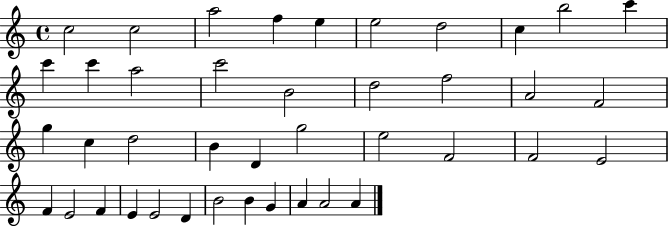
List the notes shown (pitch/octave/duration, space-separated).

C5/h C5/h A5/h F5/q E5/q E5/h D5/h C5/q B5/h C6/q C6/q C6/q A5/h C6/h B4/h D5/h F5/h A4/h F4/h G5/q C5/q D5/h B4/q D4/q G5/h E5/h F4/h F4/h E4/h F4/q E4/h F4/q E4/q E4/h D4/q B4/h B4/q G4/q A4/q A4/h A4/q